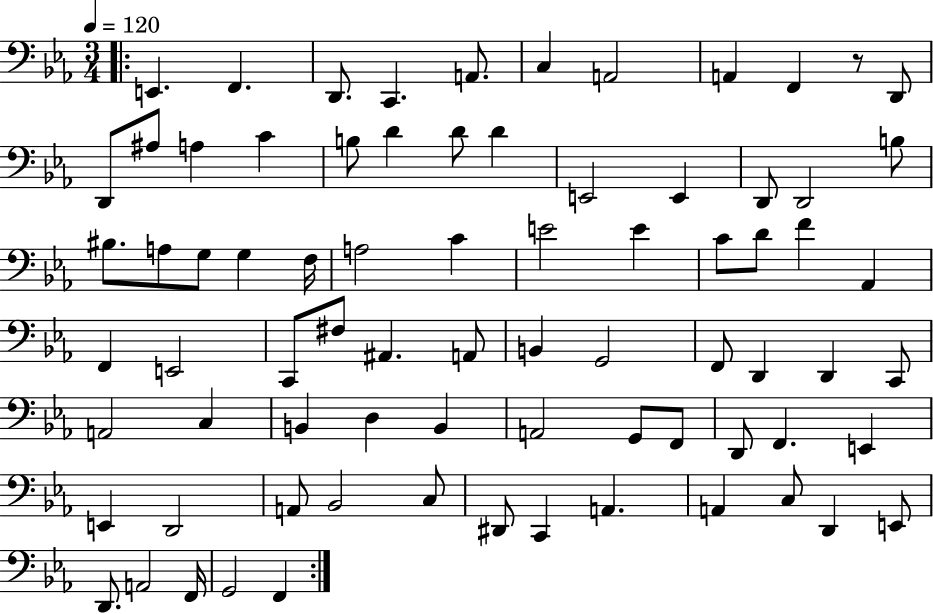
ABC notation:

X:1
T:
M:3/4
L:1/8
Q:1/4=120
K:Eb clef=bass
|: =E,,3 F,,3 | D,,3/2 C,,3 =A,,3/2 | C,2 =A,,4 | =A,,2 F,,2 z D,, |
D,, ^A, =A,2 C2 | =B, D2 D D2 | =E,,4 =E,,2 | D,, D,,4 =B, |
^B,3/2 =A, G, G,2 F,/2 | =A,4 C2 | =E4 =E2 | C D F2 A,,2 |
F,,2 =E,,4 | C,, ^F, ^A,,3 =A,, | =B,,2 G,,4 | F,, D,,2 D,,2 C,, |
=A,,4 C,2 | =B,,2 D,2 =B,,2 | =A,,4 G,, F,, | D,, F,,3 =E,,2 |
=E,,2 D,,4 | =A,, B,,4 C, | ^D,, C,,2 =A,,3 | =A,,2 C, D,,2 =E,, |
D,,3/2 =A,,4 F,,/2 | G,,4 F,,2 :|